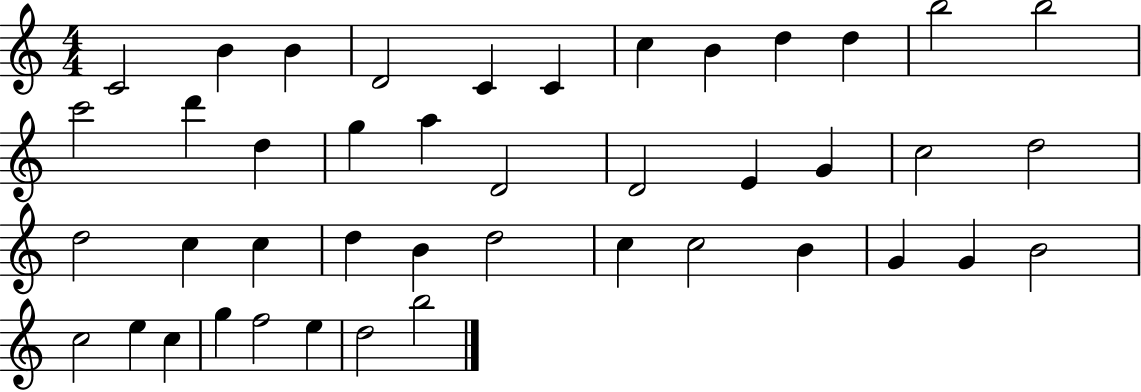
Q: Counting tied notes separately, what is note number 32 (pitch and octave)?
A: B4